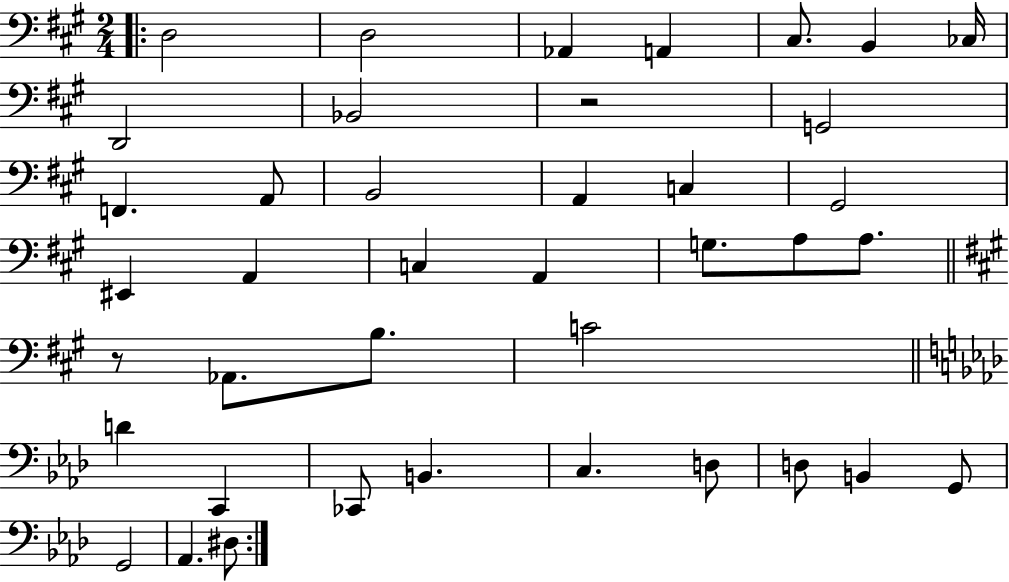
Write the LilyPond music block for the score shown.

{
  \clef bass
  \numericTimeSignature
  \time 2/4
  \key a \major
  \repeat volta 2 { \bar ".|:" d2 | d2 | aes,4 a,4 | cis8. b,4 ces16 | \break d,2 | bes,2 | r2 | g,2 | \break f,4. a,8 | b,2 | a,4 c4 | gis,2 | \break eis,4 a,4 | c4 a,4 | g8. a8 a8. | \bar "||" \break \key a \major r8 aes,8. b8. | c'2 | \bar "||" \break \key aes \major d'4 c,4 | ces,8 b,4. | c4. d8 | d8 b,4 g,8 | \break g,2 | aes,4. dis8 | }
}